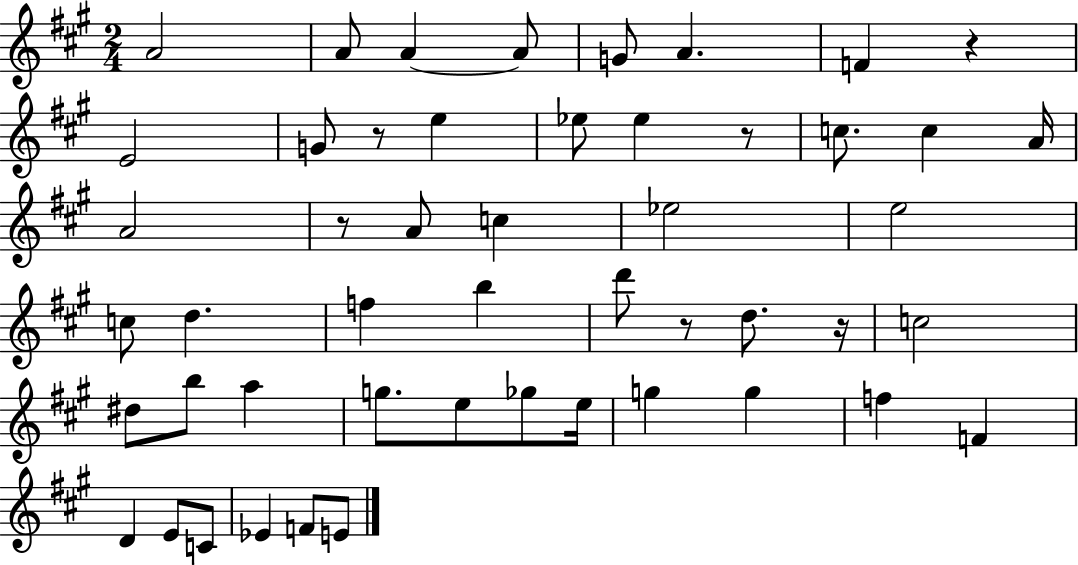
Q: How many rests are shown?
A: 6